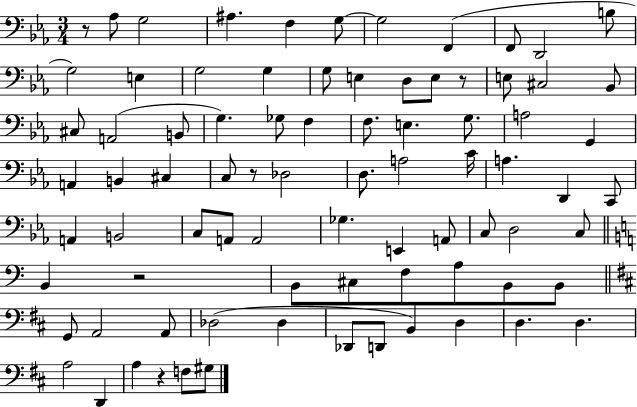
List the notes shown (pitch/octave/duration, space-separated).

R/e Ab3/e G3/h A#3/q. F3/q G3/e G3/h F2/q F2/e D2/h B3/e G3/h E3/q G3/h G3/q G3/e E3/q D3/e E3/e R/e E3/e C#3/h Bb2/e C#3/e A2/h B2/e G3/q. Gb3/e F3/q F3/e. E3/q. G3/e. A3/h G2/q A2/q B2/q C#3/q C3/e R/e Db3/h D3/e. A3/h C4/s A3/q. D2/q C2/e A2/q B2/h C3/e A2/e A2/h Gb3/q. E2/q A2/e C3/e D3/h C3/e B2/q R/h B2/e C#3/e F3/e A3/e B2/e B2/e G2/e A2/h A2/e Db3/h Db3/q Db2/e D2/e B2/q D3/q D3/q. D3/q. A3/h D2/q A3/q R/q F3/e G#3/e